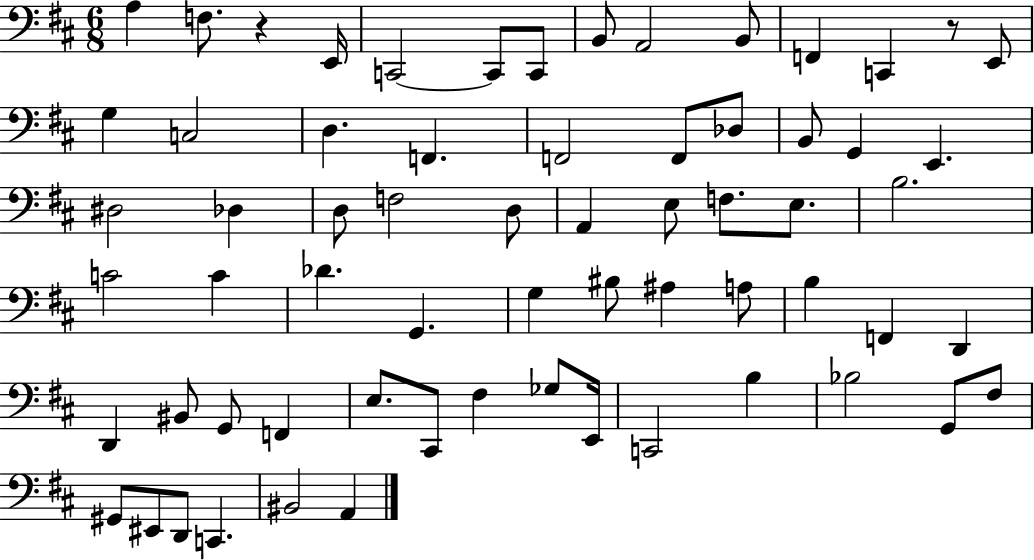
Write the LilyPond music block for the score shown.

{
  \clef bass
  \numericTimeSignature
  \time 6/8
  \key d \major
  a4 f8. r4 e,16 | c,2~ c,8 c,8 | b,8 a,2 b,8 | f,4 c,4 r8 e,8 | \break g4 c2 | d4. f,4. | f,2 f,8 des8 | b,8 g,4 e,4. | \break dis2 des4 | d8 f2 d8 | a,4 e8 f8. e8. | b2. | \break c'2 c'4 | des'4. g,4. | g4 bis8 ais4 a8 | b4 f,4 d,4 | \break d,4 bis,8 g,8 f,4 | e8. cis,8 fis4 ges8 e,16 | c,2 b4 | bes2 g,8 fis8 | \break gis,8 eis,8 d,8 c,4. | bis,2 a,4 | \bar "|."
}